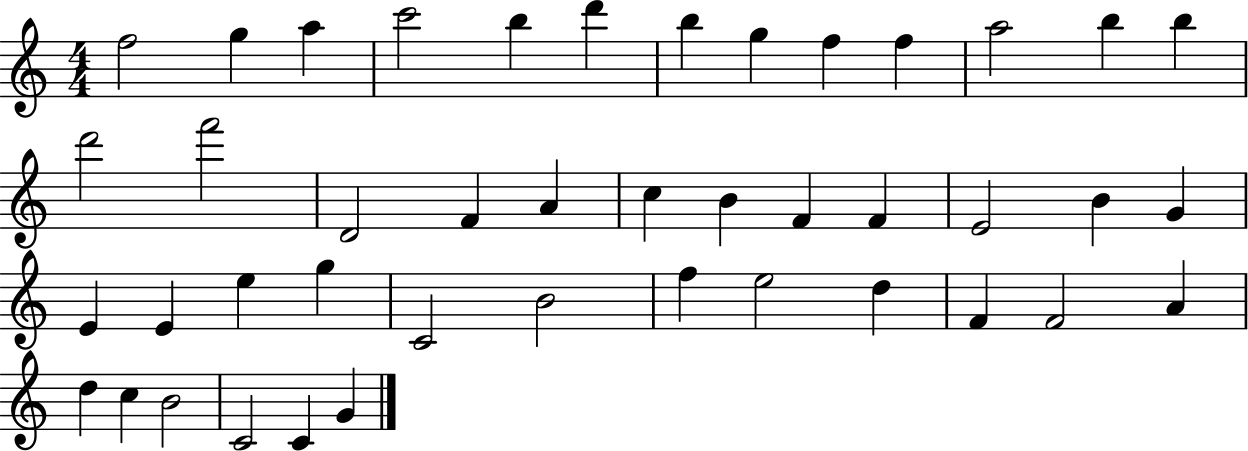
X:1
T:
M:4/4
L:1/8
K:C
f4 g2 a2 | c'4 b2 d'2 | b2 g2 f2 f2 | a4 b2 b2 |
d'4 f'4 | D4 F2 A2 | c2 B2 F2 F2 | E4 B2 G2 |
E2 E2 e2 g2 | C4 B4 | f2 e4 d2 | F2 F4 A2 |
d2 c2 B4 | C4 C2 G2 |]